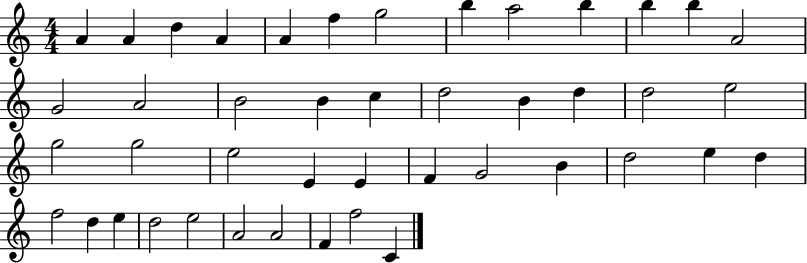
X:1
T:
M:4/4
L:1/8
K:C
A2 A2 d2 A2 | A2 f2 g4 | b2 a4 b2 | b2 b2 A4 |
G4 A4 | B4 B2 c2 | d4 B2 d2 | d4 e4 |
g4 g4 | e4 E2 E2 | F2 G4 B2 | d4 e2 d2 |
f4 d2 e2 | d4 e4 | A4 A4 | F2 f4 C2 |]